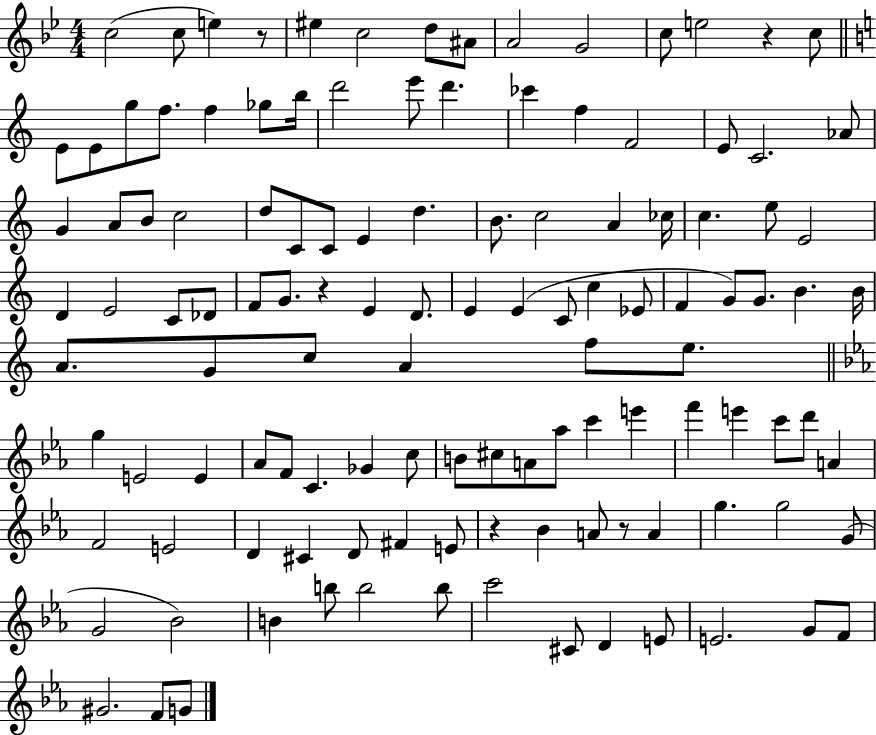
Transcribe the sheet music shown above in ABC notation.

X:1
T:
M:4/4
L:1/8
K:Bb
(c4 c =e2) z | ^e2 c4 d ^A | A4 G4 | c =e4 z2 c ||
K:C
E E g f3/2 f2 _g b/2 | d'4 e' d'3 | _c'2 f2 F4 | E C6 _A |
G2 A B c4 | d C C E2 d3 | B3/2 c4 A2 _c/2 | c3 e E4 |
D2 E4 C _D | F G3/2 z2 E2 D3/2 | E2 (E2 C c2 _E | F2 G) G3/2 B3 B/2 |
A3/2 G c A2 f e3/2 ||
K:Eb
g2 =E4 =E2 | A F C3 _G2 c | =B ^c =A _a =c'2 =e'2 | f'2 =e'2 c' d' =A2 |
F4 =E4 | D2 ^C2 D ^F2 =E | z2 B2 =A z =A2 | g3 g4 (G |
G4 B4) | =B2 =b =b4 =b | c'4 ^C D2 =E | =E6 G F |
^G6 F =G |]